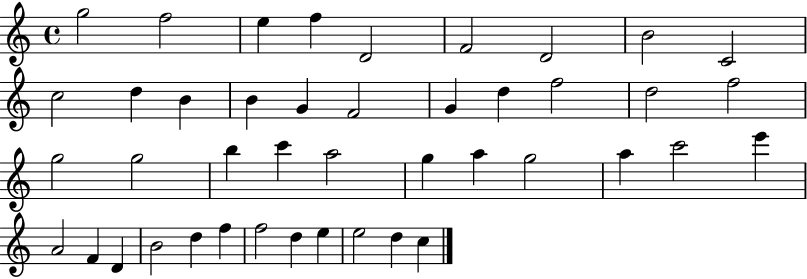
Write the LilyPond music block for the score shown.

{
  \clef treble
  \time 4/4
  \defaultTimeSignature
  \key c \major
  g''2 f''2 | e''4 f''4 d'2 | f'2 d'2 | b'2 c'2 | \break c''2 d''4 b'4 | b'4 g'4 f'2 | g'4 d''4 f''2 | d''2 f''2 | \break g''2 g''2 | b''4 c'''4 a''2 | g''4 a''4 g''2 | a''4 c'''2 e'''4 | \break a'2 f'4 d'4 | b'2 d''4 f''4 | f''2 d''4 e''4 | e''2 d''4 c''4 | \break \bar "|."
}